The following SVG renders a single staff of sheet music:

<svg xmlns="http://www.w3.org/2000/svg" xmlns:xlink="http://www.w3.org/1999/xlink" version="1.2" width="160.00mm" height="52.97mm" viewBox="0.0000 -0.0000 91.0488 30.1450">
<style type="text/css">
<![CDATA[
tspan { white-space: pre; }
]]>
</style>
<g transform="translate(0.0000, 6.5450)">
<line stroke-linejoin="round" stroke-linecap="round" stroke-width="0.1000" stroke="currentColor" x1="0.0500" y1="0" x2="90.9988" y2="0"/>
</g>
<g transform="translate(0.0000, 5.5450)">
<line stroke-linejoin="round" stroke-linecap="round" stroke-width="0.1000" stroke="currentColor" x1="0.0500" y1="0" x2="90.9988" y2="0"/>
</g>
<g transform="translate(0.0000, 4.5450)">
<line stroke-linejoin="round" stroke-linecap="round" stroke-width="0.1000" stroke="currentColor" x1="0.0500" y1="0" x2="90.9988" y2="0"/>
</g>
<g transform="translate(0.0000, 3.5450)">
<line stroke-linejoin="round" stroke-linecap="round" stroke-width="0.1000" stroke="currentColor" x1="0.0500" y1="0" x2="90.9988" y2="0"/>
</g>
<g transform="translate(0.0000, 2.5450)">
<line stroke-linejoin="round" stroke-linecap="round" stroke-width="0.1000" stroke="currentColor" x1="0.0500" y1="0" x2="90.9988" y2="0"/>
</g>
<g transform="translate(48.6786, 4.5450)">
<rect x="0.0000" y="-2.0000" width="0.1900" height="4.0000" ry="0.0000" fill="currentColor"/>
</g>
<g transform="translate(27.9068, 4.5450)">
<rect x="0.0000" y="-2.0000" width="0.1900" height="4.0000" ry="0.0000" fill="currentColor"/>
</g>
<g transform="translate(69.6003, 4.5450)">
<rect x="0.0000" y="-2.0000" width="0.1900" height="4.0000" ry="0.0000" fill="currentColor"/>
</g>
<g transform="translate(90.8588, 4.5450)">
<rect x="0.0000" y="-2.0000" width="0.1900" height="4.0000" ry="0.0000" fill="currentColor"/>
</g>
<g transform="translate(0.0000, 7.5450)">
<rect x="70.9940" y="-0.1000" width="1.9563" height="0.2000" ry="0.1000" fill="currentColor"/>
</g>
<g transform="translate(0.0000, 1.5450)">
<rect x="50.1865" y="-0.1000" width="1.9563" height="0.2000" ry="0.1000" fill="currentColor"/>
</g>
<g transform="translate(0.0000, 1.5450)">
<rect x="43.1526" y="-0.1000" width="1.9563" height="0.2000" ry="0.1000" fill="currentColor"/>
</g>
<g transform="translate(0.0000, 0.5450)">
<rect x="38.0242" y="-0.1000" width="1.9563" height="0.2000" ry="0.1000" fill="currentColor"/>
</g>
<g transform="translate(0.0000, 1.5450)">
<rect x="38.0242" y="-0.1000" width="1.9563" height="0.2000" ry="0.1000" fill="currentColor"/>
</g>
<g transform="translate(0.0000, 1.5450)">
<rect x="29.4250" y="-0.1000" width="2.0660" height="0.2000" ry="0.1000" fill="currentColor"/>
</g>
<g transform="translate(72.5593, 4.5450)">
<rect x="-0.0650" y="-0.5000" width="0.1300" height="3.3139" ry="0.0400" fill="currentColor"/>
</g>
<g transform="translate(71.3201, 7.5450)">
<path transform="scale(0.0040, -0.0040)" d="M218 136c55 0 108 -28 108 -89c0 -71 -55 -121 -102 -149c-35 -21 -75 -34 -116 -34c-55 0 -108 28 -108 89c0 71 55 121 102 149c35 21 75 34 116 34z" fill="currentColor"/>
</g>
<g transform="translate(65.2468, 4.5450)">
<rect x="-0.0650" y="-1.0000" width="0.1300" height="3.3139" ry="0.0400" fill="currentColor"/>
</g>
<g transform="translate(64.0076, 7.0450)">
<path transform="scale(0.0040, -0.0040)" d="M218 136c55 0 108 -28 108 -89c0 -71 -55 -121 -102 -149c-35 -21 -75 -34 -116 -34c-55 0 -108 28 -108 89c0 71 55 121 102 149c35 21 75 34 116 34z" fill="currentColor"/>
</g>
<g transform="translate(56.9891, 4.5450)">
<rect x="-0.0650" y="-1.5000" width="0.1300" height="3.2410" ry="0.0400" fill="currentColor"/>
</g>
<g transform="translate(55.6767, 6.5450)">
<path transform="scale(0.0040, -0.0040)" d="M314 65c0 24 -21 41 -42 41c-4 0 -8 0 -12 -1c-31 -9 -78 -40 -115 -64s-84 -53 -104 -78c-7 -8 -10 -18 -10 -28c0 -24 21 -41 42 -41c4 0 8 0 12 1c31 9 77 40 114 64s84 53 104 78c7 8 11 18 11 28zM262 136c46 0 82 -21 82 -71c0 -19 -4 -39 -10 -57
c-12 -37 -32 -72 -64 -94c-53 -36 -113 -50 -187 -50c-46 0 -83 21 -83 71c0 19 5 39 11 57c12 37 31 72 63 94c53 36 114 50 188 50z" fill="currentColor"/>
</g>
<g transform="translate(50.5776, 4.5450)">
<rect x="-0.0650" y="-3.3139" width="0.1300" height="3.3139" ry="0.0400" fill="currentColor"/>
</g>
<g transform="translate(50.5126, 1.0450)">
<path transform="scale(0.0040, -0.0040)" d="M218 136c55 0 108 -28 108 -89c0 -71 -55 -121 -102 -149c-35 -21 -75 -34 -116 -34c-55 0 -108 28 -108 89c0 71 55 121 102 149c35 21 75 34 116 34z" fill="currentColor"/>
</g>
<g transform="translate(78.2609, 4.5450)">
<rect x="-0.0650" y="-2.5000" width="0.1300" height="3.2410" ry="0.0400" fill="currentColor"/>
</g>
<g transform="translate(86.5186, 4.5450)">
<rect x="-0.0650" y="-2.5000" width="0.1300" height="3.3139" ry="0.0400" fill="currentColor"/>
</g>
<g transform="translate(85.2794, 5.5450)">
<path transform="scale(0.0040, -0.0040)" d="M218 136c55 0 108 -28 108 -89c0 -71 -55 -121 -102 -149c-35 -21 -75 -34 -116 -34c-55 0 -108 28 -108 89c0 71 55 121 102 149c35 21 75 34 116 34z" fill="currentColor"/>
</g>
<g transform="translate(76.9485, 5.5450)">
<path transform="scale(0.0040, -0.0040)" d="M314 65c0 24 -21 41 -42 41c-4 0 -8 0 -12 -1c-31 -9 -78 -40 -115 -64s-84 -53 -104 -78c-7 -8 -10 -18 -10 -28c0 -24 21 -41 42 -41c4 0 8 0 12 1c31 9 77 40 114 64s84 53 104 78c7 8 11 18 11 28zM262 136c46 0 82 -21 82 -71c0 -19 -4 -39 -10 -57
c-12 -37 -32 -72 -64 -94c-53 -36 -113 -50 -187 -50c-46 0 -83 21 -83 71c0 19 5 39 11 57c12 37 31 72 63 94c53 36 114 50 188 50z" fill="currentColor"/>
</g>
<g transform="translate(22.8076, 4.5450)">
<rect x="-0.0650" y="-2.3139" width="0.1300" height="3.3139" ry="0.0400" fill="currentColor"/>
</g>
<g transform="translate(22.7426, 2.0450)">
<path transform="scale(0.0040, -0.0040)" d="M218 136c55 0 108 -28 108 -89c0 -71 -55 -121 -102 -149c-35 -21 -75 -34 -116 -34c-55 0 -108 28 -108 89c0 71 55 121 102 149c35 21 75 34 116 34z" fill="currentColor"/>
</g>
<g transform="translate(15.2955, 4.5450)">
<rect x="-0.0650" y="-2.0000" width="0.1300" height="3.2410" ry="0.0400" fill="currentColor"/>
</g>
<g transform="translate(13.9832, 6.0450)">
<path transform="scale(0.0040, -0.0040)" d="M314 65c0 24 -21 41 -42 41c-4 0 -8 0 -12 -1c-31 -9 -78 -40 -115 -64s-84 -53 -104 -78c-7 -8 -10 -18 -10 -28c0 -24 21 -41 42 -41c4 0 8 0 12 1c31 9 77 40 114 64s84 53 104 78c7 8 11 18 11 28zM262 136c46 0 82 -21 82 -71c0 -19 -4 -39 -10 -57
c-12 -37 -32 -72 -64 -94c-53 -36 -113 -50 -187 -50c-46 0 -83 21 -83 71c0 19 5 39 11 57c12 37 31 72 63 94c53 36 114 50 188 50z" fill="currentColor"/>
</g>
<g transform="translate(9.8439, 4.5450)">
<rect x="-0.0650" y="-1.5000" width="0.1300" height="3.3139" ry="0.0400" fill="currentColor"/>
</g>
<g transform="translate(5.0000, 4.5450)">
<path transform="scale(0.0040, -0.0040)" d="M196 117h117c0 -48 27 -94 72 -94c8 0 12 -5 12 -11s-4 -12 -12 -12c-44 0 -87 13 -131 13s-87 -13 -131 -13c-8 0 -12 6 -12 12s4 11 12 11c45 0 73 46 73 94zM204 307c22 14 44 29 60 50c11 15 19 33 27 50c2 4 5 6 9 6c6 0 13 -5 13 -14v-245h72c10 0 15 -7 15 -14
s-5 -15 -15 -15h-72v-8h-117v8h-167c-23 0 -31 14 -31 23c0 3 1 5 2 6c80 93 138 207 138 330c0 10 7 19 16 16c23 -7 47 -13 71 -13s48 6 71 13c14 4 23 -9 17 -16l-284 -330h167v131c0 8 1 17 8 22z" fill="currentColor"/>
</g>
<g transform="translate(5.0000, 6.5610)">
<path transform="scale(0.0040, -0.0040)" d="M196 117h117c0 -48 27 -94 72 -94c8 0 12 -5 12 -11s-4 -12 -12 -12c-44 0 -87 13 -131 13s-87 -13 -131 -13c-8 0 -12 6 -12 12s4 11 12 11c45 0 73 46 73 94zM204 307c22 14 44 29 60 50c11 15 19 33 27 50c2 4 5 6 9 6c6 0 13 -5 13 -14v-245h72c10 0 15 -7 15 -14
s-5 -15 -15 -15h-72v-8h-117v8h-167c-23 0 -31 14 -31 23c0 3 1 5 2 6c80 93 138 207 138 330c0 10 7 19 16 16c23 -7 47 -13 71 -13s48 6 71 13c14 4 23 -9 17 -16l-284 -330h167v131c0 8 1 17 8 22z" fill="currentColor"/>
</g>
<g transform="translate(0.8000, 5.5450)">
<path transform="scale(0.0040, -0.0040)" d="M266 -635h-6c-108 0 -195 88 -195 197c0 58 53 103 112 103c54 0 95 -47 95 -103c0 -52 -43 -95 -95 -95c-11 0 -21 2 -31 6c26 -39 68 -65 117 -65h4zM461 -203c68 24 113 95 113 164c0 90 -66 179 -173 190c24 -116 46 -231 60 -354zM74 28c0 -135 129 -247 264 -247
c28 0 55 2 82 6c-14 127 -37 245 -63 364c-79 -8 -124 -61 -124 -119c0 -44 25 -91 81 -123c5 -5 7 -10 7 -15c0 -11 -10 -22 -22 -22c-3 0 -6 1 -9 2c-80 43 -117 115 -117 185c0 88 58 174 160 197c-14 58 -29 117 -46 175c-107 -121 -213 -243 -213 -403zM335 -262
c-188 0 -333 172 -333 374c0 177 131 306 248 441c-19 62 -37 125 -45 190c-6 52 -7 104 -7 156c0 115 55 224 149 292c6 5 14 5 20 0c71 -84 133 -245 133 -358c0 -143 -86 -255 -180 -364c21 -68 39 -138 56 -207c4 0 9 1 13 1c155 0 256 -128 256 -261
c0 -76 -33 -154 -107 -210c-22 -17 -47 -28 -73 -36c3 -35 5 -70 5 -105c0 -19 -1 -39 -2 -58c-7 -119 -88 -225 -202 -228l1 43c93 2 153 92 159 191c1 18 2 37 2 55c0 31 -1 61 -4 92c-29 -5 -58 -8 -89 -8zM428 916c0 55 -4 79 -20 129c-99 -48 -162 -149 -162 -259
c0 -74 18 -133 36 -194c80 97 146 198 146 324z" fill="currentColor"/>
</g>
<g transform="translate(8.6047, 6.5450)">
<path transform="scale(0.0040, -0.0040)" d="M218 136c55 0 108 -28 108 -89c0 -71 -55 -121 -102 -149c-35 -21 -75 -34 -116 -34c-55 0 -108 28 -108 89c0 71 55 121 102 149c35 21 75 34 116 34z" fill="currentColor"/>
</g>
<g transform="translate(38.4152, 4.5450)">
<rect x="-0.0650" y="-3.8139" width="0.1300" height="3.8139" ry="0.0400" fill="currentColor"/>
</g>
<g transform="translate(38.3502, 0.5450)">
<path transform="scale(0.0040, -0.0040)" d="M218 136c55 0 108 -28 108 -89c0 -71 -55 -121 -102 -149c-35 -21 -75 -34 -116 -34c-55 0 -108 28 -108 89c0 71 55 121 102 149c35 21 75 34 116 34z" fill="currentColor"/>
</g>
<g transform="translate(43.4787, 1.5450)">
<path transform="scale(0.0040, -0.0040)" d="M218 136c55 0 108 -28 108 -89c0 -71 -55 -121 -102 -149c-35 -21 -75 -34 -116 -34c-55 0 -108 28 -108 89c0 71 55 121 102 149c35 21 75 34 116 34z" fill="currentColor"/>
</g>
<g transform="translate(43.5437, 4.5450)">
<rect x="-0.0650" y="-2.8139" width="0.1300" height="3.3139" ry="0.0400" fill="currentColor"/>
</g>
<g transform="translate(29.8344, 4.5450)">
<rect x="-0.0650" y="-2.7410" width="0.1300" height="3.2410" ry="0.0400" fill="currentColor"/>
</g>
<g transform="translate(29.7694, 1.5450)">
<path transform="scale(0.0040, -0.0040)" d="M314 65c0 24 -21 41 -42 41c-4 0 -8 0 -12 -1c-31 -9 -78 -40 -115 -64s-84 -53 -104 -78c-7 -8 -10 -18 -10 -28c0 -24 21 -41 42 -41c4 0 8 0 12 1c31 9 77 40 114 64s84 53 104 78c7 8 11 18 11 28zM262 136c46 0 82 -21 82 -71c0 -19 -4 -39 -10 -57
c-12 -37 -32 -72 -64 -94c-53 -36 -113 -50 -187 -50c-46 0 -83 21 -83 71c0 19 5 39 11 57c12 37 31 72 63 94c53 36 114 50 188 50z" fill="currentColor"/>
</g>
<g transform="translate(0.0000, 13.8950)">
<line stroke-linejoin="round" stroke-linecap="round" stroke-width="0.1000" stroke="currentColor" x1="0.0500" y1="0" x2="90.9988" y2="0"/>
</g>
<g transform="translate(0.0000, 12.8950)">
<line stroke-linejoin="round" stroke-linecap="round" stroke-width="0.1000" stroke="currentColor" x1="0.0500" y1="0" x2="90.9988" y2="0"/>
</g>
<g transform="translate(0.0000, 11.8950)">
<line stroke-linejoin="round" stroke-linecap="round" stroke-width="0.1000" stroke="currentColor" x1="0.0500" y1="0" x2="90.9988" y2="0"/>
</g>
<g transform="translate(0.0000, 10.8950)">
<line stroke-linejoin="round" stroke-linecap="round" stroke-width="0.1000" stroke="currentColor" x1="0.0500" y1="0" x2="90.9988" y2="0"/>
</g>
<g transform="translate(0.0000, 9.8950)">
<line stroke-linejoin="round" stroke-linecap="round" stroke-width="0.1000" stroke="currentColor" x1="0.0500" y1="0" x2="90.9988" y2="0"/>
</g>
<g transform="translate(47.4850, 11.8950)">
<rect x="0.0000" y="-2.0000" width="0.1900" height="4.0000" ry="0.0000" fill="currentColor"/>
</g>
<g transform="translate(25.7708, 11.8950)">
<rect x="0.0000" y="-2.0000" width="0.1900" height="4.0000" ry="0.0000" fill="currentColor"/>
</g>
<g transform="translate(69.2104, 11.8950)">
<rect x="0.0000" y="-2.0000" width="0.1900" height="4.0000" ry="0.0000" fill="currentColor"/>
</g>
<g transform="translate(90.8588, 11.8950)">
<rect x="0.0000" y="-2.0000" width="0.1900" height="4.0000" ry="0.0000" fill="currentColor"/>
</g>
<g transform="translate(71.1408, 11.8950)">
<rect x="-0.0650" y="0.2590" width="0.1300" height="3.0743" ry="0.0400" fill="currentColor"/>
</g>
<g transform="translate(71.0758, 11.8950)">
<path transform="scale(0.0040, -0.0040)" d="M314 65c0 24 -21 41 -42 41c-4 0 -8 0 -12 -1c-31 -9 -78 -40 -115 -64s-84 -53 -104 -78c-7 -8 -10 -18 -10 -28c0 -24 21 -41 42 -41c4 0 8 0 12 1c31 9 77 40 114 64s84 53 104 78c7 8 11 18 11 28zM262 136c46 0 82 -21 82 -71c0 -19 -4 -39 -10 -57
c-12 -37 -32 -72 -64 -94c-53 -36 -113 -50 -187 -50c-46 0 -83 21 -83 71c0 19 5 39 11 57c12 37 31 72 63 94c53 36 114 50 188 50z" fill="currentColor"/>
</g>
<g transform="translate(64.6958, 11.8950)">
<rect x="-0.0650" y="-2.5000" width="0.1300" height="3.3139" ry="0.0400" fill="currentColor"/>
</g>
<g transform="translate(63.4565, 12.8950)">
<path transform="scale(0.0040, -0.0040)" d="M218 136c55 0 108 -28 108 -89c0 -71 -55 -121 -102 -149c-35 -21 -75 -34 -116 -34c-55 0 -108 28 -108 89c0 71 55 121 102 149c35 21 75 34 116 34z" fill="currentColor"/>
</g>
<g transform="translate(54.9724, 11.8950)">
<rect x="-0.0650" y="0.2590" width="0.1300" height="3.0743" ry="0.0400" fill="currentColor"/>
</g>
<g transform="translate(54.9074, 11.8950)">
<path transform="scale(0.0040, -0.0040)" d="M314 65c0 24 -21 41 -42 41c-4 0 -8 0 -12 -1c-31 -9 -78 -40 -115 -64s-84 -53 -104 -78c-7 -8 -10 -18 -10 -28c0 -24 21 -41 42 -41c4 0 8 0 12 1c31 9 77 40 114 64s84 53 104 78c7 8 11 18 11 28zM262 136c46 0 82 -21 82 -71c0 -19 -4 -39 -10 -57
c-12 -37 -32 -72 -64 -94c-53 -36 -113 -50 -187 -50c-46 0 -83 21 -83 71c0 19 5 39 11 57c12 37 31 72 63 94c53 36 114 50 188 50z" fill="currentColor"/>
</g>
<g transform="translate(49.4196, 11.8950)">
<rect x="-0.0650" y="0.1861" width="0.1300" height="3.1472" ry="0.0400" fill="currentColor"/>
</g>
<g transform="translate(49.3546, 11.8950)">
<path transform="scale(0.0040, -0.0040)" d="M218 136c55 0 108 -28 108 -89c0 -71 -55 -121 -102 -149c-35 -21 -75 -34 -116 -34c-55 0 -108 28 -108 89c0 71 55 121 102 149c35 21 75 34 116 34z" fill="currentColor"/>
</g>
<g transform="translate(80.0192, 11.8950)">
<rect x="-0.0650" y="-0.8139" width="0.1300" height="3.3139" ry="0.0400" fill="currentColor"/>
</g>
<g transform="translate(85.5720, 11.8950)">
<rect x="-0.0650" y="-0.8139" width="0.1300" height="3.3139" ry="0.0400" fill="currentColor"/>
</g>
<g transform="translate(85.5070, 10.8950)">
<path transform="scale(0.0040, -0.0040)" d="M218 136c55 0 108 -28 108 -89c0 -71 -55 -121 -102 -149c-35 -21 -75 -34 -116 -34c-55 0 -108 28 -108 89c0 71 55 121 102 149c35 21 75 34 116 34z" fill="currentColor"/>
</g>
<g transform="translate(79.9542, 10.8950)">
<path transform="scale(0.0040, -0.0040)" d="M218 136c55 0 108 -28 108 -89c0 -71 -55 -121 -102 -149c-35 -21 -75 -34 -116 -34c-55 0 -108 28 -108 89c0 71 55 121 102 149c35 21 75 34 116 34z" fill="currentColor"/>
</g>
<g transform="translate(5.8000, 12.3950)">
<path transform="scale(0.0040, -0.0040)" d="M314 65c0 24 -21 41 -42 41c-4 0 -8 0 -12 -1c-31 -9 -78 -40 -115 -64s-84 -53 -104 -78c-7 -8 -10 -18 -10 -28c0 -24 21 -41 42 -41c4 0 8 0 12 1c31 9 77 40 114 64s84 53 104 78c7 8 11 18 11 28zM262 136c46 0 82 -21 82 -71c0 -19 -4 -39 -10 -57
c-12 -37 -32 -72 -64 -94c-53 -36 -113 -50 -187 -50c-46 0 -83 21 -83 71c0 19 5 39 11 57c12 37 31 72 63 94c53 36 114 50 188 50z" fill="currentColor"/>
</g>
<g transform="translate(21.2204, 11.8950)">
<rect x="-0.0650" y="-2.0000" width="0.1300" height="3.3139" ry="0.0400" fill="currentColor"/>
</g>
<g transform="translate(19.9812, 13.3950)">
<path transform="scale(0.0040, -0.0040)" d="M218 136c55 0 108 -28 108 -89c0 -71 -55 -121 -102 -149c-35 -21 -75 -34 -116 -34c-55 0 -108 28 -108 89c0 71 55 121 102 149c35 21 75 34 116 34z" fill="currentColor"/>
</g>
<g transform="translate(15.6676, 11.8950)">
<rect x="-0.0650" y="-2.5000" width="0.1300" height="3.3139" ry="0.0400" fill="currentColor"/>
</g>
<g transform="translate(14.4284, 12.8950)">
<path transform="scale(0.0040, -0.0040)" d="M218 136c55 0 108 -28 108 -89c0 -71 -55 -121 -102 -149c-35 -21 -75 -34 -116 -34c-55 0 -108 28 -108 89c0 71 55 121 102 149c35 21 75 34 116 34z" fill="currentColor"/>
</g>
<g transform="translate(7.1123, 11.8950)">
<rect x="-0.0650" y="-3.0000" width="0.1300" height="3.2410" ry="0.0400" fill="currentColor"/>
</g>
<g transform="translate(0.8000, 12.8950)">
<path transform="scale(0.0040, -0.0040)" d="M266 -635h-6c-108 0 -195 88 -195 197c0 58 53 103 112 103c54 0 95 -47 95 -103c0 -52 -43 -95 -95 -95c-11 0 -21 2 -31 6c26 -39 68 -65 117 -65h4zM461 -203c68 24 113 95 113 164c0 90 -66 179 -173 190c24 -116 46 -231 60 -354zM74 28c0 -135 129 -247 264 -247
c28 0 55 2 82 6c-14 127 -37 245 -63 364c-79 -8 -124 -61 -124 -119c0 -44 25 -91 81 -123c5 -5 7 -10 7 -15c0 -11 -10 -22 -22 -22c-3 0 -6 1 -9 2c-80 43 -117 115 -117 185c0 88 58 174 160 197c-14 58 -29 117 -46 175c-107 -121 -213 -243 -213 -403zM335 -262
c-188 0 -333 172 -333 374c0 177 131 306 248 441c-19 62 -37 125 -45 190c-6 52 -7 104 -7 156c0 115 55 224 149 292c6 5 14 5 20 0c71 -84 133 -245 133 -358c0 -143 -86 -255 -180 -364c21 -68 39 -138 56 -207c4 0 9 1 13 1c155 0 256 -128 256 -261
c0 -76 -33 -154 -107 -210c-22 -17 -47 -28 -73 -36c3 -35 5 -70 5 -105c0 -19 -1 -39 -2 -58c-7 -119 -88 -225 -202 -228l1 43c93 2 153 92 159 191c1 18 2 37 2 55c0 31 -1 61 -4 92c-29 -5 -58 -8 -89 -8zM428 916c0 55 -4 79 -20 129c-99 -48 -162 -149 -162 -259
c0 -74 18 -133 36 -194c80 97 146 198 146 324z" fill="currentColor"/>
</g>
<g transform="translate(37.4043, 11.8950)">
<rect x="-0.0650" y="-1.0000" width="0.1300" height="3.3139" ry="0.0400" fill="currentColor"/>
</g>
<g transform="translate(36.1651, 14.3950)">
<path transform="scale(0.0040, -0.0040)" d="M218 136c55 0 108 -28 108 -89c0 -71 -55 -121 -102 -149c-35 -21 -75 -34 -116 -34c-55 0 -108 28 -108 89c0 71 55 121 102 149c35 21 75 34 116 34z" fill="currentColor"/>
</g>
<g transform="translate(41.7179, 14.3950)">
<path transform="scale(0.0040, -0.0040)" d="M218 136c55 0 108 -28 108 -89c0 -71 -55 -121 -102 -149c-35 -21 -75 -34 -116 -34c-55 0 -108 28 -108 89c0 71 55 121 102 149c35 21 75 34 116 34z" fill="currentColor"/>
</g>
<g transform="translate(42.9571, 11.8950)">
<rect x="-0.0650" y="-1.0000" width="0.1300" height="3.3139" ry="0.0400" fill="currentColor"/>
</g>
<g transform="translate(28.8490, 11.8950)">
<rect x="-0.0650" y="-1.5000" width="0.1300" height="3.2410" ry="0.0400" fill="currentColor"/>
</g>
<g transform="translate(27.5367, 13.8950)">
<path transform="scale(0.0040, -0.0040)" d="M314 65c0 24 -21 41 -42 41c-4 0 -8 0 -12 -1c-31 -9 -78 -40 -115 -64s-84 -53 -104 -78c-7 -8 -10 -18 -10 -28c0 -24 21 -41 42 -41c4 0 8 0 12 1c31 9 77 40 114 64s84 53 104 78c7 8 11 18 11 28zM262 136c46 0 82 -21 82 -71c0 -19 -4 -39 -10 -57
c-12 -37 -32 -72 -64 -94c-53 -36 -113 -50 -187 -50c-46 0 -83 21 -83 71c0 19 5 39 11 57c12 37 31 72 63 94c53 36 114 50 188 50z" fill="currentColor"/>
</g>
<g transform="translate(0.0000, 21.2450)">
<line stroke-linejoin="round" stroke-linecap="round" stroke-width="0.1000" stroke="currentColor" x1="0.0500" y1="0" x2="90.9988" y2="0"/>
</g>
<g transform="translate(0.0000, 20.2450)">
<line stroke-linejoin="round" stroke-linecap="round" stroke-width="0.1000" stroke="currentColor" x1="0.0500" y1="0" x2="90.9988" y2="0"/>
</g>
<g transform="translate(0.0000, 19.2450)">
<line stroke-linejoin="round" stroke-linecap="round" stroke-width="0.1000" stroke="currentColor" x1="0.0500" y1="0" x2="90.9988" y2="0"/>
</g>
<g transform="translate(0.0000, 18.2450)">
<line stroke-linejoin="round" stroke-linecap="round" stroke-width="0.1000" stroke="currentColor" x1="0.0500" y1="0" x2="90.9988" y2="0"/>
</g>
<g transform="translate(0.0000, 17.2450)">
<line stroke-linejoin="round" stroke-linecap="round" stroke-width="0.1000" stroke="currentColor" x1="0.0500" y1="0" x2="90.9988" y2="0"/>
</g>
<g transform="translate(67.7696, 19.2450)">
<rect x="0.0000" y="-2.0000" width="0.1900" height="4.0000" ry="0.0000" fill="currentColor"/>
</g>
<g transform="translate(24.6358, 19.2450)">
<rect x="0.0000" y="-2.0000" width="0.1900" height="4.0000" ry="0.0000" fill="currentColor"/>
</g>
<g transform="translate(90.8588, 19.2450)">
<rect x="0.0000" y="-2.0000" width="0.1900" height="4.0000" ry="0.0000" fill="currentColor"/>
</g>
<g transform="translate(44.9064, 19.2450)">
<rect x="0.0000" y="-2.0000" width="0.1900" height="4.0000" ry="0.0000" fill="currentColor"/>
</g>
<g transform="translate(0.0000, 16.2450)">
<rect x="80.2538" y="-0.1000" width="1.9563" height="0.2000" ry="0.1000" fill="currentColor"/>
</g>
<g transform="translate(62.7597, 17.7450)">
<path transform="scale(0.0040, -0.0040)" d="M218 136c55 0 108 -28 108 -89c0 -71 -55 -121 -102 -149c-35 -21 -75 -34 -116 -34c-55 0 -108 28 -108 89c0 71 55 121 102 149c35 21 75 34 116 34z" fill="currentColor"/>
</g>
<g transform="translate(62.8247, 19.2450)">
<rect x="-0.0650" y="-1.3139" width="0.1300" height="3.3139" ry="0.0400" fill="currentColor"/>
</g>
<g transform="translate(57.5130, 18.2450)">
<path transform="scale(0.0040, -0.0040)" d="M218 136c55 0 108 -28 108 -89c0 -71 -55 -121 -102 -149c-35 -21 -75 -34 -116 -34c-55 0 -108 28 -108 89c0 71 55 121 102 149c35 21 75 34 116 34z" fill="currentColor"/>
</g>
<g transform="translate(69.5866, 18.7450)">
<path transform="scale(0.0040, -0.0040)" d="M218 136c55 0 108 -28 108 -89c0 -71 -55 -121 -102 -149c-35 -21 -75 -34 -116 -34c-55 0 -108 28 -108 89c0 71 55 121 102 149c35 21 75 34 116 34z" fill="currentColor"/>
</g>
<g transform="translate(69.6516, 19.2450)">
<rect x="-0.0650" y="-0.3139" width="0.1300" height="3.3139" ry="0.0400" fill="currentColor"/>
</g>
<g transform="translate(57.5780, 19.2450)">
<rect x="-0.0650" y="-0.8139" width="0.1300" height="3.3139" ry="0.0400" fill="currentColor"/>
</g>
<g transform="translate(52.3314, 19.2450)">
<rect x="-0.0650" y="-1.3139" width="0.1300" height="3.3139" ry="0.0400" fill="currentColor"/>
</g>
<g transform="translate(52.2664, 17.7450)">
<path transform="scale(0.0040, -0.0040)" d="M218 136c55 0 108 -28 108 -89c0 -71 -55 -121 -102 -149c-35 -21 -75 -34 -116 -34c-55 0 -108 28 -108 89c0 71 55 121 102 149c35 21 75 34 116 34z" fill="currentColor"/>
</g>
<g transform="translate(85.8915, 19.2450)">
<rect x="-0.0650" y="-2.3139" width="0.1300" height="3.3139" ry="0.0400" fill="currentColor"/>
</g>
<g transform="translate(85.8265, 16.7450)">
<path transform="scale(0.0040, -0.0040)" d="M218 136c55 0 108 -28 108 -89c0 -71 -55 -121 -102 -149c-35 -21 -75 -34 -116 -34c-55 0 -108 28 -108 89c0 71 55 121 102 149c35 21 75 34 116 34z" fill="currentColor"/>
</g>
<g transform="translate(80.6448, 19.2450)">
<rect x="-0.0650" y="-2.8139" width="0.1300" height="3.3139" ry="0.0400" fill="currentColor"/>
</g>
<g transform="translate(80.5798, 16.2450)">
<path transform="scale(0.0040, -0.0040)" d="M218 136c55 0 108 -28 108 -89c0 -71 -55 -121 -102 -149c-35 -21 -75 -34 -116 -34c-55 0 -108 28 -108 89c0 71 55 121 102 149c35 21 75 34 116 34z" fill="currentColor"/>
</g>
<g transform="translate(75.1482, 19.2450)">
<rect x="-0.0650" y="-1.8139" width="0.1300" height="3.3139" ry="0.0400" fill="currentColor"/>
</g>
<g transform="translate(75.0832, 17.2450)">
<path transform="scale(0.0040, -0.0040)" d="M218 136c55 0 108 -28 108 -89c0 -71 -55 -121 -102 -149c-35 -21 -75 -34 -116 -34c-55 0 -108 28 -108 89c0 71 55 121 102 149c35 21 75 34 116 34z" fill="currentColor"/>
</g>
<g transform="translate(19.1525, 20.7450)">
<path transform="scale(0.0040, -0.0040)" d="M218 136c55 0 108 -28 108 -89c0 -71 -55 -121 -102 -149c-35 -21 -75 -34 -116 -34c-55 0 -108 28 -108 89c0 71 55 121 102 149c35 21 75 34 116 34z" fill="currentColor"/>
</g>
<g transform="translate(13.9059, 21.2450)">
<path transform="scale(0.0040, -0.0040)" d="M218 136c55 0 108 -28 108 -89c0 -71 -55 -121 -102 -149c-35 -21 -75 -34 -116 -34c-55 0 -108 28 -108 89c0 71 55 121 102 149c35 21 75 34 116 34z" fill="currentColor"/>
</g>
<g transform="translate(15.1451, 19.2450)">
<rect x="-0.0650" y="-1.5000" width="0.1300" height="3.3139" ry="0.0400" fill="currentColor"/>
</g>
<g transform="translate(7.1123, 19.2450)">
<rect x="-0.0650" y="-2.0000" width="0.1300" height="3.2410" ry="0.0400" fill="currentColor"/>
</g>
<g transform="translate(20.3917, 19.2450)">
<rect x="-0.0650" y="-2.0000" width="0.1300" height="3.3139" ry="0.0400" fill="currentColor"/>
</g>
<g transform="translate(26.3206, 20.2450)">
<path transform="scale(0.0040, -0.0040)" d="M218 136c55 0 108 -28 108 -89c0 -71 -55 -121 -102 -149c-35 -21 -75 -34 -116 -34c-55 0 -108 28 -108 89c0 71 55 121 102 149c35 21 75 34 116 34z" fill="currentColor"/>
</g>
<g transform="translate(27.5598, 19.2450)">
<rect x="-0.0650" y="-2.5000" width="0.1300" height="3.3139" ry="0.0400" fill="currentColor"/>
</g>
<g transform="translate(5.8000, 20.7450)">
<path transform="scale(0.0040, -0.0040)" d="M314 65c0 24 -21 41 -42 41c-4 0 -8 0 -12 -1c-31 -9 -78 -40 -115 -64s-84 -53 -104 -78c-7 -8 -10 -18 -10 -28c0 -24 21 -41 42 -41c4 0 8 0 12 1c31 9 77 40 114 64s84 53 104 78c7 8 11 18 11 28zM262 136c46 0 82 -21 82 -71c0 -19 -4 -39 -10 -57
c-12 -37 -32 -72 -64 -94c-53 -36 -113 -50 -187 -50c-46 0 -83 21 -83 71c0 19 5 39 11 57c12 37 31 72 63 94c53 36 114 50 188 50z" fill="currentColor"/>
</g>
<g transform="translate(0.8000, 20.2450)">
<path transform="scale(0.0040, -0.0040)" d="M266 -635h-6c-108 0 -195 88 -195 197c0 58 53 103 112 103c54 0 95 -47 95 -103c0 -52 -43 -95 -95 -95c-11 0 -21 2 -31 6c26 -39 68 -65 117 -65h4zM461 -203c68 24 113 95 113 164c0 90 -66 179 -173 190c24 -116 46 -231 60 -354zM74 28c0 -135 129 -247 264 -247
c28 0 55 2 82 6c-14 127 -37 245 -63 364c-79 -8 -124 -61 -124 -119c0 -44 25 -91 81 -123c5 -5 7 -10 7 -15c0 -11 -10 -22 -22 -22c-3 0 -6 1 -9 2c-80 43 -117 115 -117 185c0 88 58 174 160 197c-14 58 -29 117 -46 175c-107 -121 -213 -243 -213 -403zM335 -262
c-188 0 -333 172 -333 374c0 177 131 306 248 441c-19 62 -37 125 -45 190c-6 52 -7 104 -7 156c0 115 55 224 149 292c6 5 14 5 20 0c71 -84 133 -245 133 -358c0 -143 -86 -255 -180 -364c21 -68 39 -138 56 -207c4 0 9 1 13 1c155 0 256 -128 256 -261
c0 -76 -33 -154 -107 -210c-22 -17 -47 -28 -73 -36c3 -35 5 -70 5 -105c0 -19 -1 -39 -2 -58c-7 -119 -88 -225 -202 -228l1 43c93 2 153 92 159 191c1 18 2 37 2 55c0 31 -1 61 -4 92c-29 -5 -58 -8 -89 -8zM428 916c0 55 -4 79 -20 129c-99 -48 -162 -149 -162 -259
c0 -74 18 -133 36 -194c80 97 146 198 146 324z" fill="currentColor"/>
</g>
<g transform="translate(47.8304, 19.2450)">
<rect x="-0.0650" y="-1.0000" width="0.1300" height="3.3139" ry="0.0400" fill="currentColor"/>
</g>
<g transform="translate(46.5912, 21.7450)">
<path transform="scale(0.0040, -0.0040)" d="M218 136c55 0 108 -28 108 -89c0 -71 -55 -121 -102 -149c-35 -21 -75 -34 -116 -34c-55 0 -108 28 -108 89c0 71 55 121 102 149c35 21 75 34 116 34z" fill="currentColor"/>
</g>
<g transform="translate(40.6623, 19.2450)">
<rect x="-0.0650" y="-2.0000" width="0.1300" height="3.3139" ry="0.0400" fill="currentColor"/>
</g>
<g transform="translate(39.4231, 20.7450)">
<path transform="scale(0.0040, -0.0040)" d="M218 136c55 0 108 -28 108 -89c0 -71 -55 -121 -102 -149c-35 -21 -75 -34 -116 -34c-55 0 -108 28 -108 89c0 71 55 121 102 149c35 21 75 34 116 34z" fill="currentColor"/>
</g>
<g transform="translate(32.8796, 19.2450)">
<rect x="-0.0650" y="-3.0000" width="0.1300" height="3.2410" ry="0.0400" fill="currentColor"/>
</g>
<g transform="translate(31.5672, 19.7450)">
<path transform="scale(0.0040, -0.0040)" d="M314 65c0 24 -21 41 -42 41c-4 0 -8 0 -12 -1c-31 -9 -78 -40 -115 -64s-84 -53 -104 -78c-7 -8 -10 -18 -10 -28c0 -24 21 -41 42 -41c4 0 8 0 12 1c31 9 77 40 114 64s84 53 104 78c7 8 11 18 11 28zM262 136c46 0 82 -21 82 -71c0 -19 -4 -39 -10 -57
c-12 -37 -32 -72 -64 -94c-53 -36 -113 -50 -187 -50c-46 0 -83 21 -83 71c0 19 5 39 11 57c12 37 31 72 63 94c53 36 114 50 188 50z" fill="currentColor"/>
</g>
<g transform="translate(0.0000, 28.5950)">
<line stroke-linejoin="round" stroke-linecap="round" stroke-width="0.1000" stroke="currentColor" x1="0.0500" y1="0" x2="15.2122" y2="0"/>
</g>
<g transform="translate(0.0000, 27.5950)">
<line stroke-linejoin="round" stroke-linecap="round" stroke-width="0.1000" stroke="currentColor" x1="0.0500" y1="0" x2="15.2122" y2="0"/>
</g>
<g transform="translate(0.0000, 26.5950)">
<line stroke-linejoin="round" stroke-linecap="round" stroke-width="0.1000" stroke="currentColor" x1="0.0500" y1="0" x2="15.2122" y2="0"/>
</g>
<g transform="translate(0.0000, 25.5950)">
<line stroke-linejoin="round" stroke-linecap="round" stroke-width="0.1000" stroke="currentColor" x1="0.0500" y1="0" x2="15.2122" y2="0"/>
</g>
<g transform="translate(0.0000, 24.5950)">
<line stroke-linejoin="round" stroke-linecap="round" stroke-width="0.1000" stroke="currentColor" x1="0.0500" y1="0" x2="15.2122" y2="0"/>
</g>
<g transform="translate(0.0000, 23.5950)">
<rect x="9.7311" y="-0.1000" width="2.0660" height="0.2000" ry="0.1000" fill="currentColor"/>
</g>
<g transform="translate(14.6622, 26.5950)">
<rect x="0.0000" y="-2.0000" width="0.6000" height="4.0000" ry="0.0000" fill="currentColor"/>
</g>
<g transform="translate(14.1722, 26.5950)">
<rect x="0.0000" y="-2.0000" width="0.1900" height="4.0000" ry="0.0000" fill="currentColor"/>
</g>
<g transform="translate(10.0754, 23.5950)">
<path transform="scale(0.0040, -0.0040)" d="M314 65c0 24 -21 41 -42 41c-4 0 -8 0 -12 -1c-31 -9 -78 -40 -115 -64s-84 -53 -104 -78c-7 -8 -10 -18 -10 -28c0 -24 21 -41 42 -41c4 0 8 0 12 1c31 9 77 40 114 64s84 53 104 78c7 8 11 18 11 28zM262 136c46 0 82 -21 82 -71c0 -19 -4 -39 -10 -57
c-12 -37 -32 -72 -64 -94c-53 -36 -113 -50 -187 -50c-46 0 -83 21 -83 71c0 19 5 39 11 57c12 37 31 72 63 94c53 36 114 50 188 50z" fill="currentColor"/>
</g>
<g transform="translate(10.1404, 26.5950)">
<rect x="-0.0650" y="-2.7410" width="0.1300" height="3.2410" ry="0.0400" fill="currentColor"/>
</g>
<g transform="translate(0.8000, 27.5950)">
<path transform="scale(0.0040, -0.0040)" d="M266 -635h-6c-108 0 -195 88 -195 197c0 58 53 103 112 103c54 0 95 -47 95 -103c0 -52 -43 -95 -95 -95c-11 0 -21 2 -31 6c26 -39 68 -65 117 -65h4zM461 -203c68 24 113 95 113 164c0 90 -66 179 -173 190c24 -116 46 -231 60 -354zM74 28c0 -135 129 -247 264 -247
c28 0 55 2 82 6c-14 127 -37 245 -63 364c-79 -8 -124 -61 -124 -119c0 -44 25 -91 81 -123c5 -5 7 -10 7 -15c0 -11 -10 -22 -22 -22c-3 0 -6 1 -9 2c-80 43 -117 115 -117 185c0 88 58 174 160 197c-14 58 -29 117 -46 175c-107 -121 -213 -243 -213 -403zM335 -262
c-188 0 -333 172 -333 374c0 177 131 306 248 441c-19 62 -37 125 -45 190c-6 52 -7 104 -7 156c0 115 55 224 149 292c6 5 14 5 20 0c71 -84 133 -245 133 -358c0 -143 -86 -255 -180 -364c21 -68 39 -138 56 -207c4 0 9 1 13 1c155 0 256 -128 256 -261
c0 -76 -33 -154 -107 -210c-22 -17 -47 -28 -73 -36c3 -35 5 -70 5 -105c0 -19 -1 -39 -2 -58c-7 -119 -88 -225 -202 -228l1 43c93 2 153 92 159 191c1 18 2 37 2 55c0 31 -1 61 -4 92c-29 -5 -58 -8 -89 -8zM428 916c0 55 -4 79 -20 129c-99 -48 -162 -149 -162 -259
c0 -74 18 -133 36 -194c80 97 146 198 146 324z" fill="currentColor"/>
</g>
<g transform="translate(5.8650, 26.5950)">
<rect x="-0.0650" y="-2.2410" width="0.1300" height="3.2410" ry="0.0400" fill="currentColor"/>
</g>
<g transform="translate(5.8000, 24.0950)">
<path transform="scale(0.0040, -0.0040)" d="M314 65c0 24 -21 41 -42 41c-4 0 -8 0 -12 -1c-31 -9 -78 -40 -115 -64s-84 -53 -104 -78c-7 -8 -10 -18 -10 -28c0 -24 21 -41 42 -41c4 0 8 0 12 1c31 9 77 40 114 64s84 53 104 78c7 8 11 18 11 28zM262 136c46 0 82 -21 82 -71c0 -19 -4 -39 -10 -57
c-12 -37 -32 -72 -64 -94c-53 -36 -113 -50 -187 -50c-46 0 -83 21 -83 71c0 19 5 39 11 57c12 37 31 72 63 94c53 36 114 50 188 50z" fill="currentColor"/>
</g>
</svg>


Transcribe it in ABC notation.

X:1
T:
M:4/4
L:1/8
K:C
E2 F4 g2 | a4 c'2 a2 | b2 E4 D2 | C2 G4 G2 |
A4 G2 F2 | E4 D2 D2 | B2 B4 G2 | B4 d2 d2 |
F4 E2 F2 | G2 A4 F2 | D2 e2 d2 e2 | c2 f2 a2 g2 |
g4 a4 |]